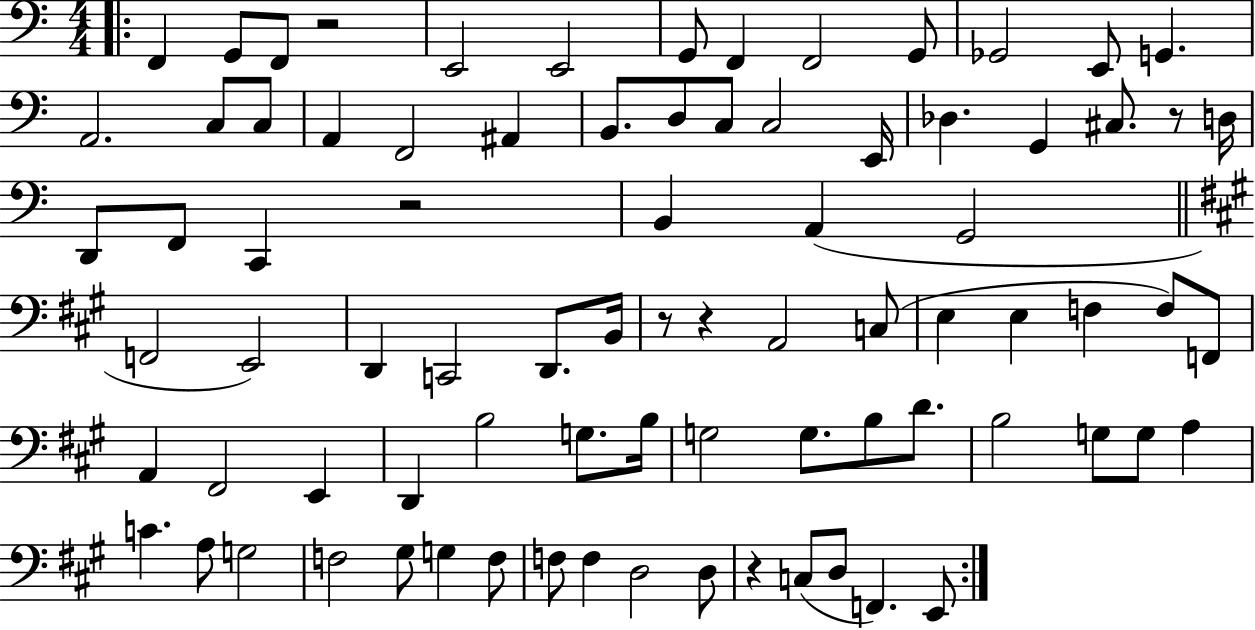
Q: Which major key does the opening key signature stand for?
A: C major